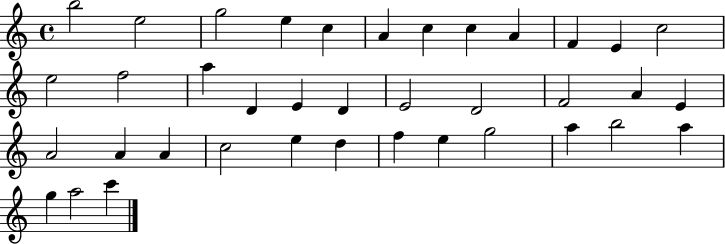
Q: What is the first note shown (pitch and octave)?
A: B5